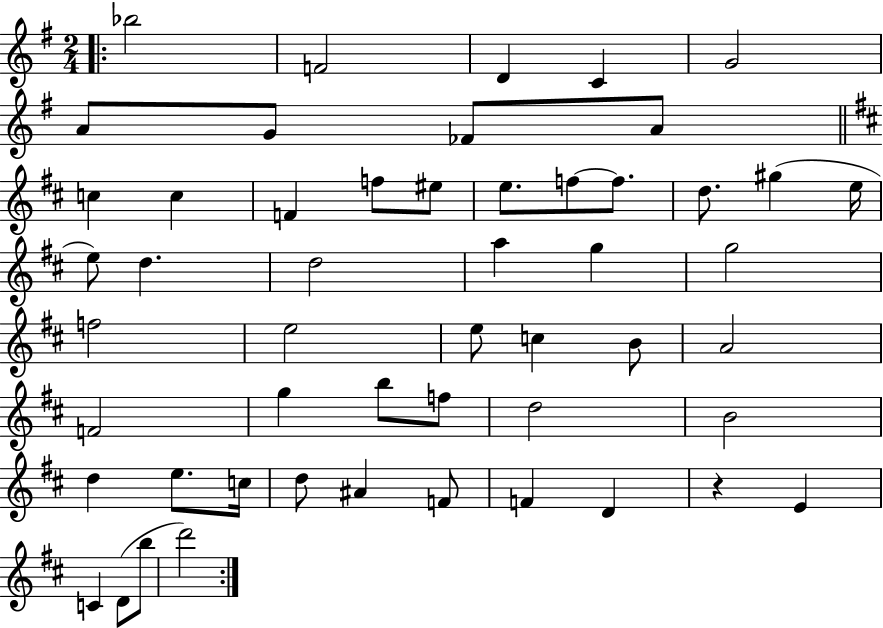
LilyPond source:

{
  \clef treble
  \numericTimeSignature
  \time 2/4
  \key g \major
  \repeat volta 2 { \bar ".|:" bes''2 | f'2 | d'4 c'4 | g'2 | \break a'8 g'8 fes'8 a'8 | \bar "||" \break \key d \major c''4 c''4 | f'4 f''8 eis''8 | e''8. f''8~ f''8. | d''8. gis''4( e''16 | \break e''8) d''4. | d''2 | a''4 g''4 | g''2 | \break f''2 | e''2 | e''8 c''4 b'8 | a'2 | \break f'2 | g''4 b''8 f''8 | d''2 | b'2 | \break d''4 e''8. c''16 | d''8 ais'4 f'8 | f'4 d'4 | r4 e'4 | \break c'4 d'8( b''8 | d'''2) | }
}